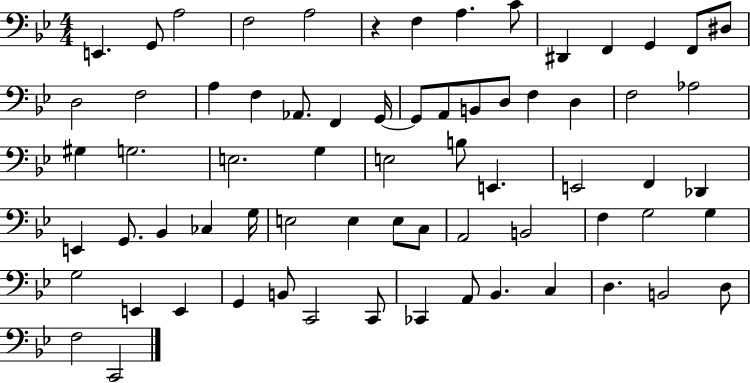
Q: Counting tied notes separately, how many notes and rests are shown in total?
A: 69